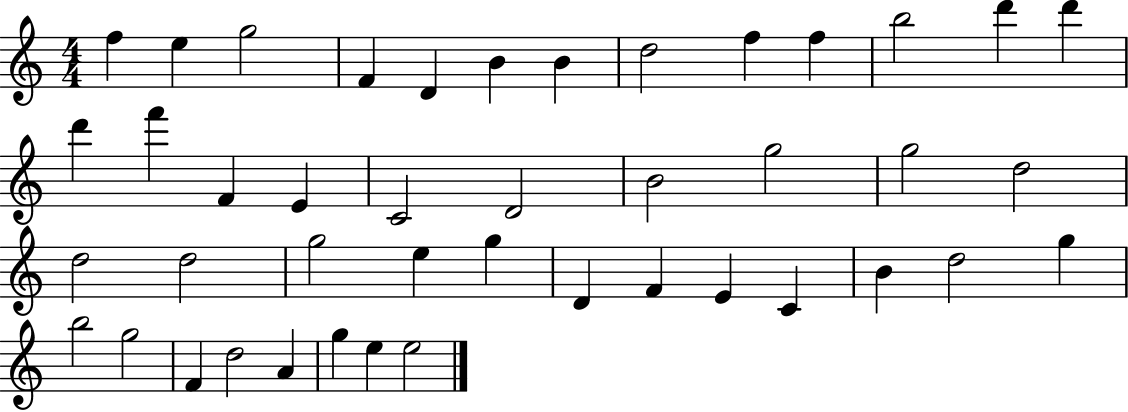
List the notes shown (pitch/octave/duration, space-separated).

F5/q E5/q G5/h F4/q D4/q B4/q B4/q D5/h F5/q F5/q B5/h D6/q D6/q D6/q F6/q F4/q E4/q C4/h D4/h B4/h G5/h G5/h D5/h D5/h D5/h G5/h E5/q G5/q D4/q F4/q E4/q C4/q B4/q D5/h G5/q B5/h G5/h F4/q D5/h A4/q G5/q E5/q E5/h